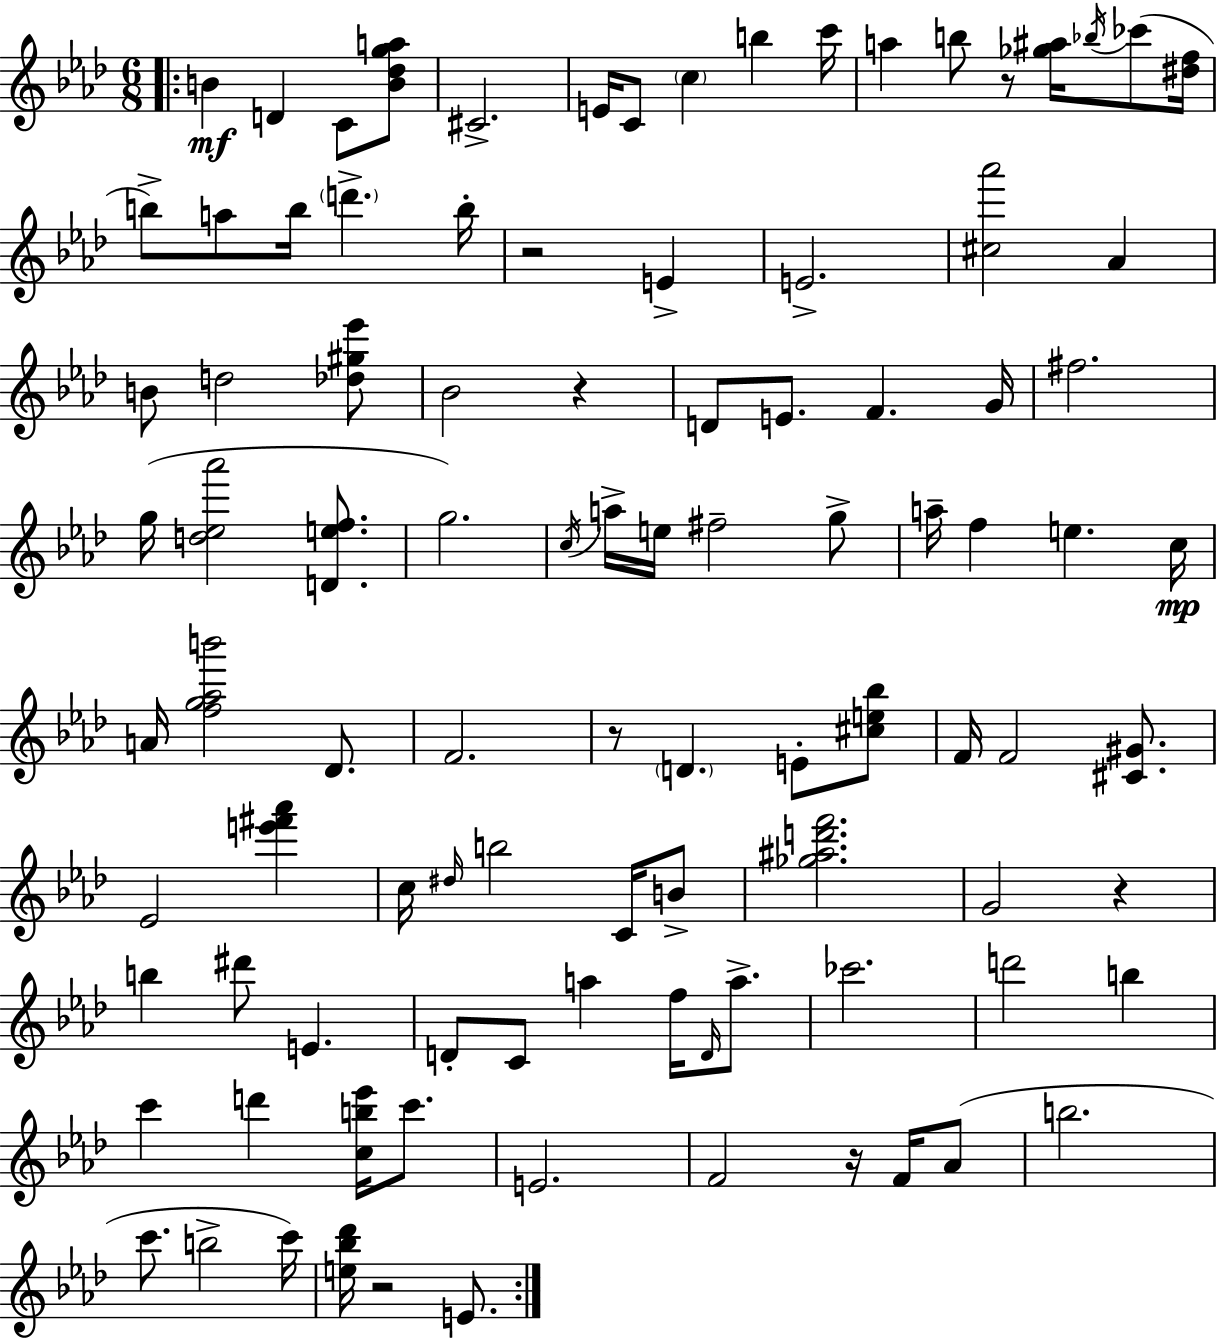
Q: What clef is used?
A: treble